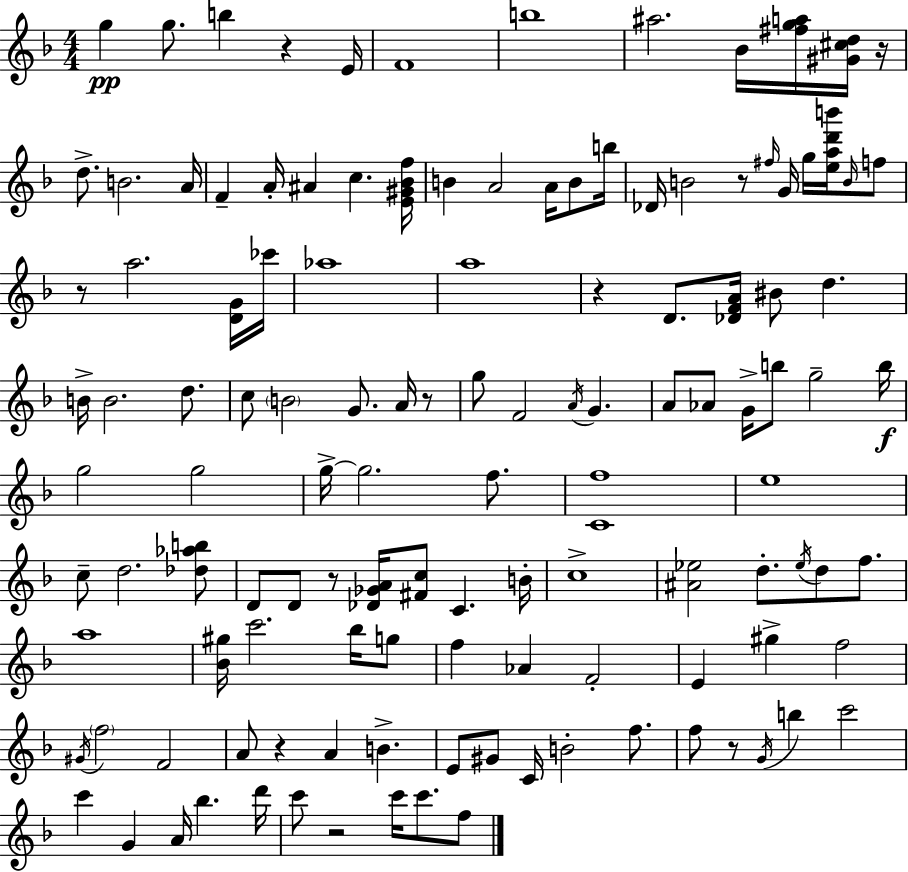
G5/q G5/e. B5/q R/q E4/s F4/w B5/w A#5/h. Bb4/s [F#5,G5,A5]/s [G#4,C#5,D5]/s R/s D5/e. B4/h. A4/s F4/q A4/s A#4/q C5/q. [E4,G#4,Bb4,F5]/s B4/q A4/h A4/s B4/e B5/s Db4/s B4/h R/e {F#5/s} G4/s G5/s [E5,A5,D6,B6]/s {B4/s} F5/e R/e A5/h. [D4,G4]/s Cb6/s Ab5/w A5/w R/q D4/e. [Db4,F4,A4]/s B#4/e D5/q. B4/s B4/h. D5/e. C5/e B4/h G4/e. A4/s R/e G5/e F4/h {A4/s} G4/q. A4/e Ab4/e G4/s B5/e G5/h B5/s G5/h G5/h G5/s G5/h. F5/e. [C4,F5]/w E5/w C5/e D5/h. [Db5,Ab5,B5]/e D4/e D4/e R/e [Db4,Gb4,A4]/s [F#4,C5]/e C4/q. B4/s C5/w [A#4,Eb5]/h D5/e. {Eb5/s} D5/e F5/e. A5/w [Bb4,G#5]/s C6/h. Bb5/s G5/e F5/q Ab4/q F4/h E4/q G#5/q F5/h {G#4/s} F5/h F4/h A4/e R/q A4/q B4/q. E4/e G#4/e C4/s B4/h F5/e. F5/e R/e {G4/s} B5/q C6/h C6/q G4/q A4/s Bb5/q. D6/s C6/e R/h C6/s C6/e. F5/e